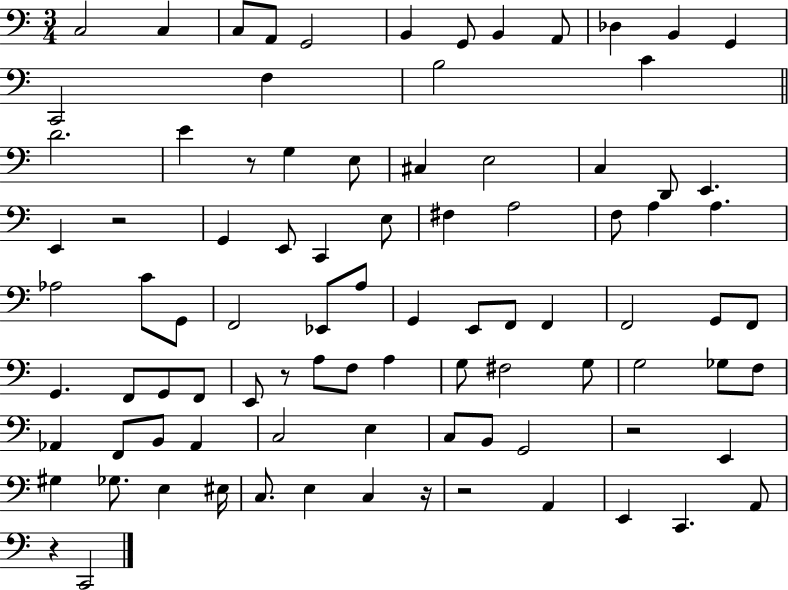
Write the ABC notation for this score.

X:1
T:
M:3/4
L:1/8
K:C clef=bass
C,4 C,2 | C, A,, G,,4 | B,,2 G,, B,,2 A,, | _D,2 B,,2 G,,2 |
C,,4 F,2 | B,4 C2 ||
K:Am clef=bass
D6 | E2 z G,2 E, | ^C,2 E,4 | C,2 D,, E,,3 |
E,,2 z4 | G,,2 E,, C,,2 E, | ^F,2 A,4 | F, A,2 A,3 |
_A,4 C G,, | F,,4 _E,, A, | G,,2 E,, F,, F,,2 | F,,4 G,, F,, |
G,,3 F,, G,, F,, | E,, z A, F, A,2 | G, ^F,4 G, | G,4 _G, F, |
_A,,2 F,, B,, _A,,2 | C,4 E,2 | C, B,, G,,4 | z4 E,,2 |
^G,2 _G,3/2 E,2 ^E,/2 | C,3/2 E,2 C,2 z/2 | z4 A,,2 | E,,2 C,,3 A,, |
z2 C,,4 |]